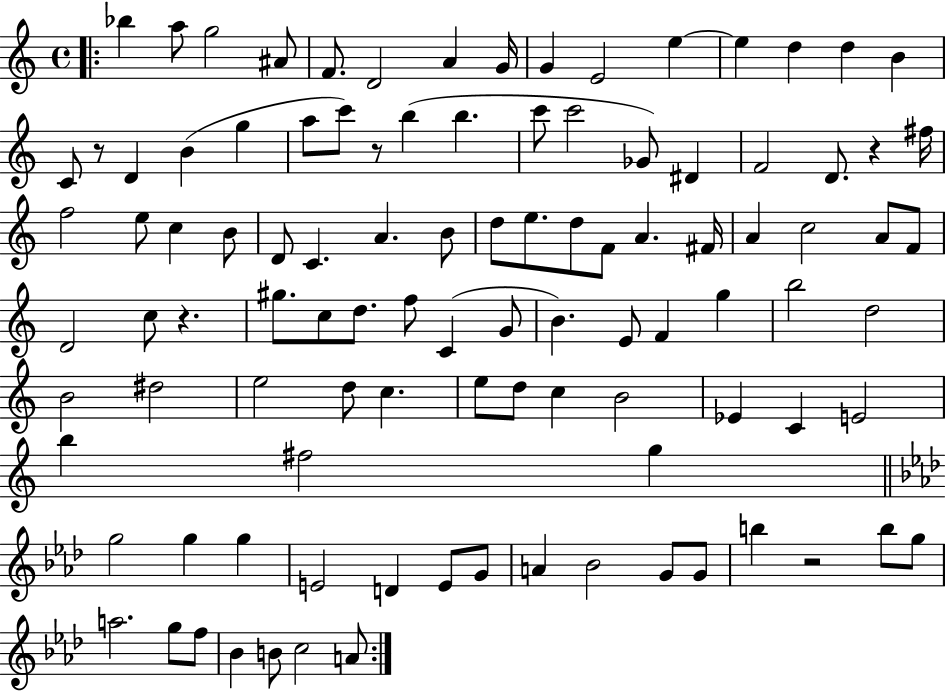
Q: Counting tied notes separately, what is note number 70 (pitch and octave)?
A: C5